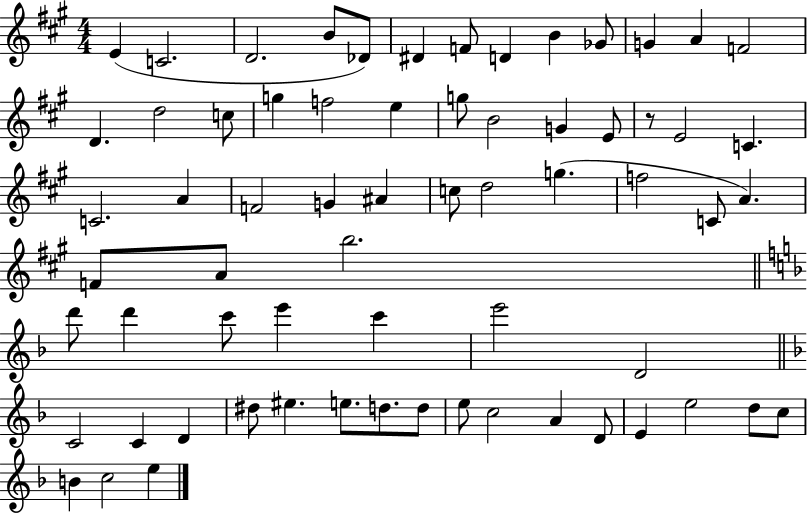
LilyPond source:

{
  \clef treble
  \numericTimeSignature
  \time 4/4
  \key a \major
  e'4( c'2. | d'2. b'8 des'8) | dis'4 f'8 d'4 b'4 ges'8 | g'4 a'4 f'2 | \break d'4. d''2 c''8 | g''4 f''2 e''4 | g''8 b'2 g'4 e'8 | r8 e'2 c'4. | \break c'2. a'4 | f'2 g'4 ais'4 | c''8 d''2 g''4.( | f''2 c'8 a'4.) | \break f'8 a'8 b''2. | \bar "||" \break \key d \minor d'''8 d'''4 c'''8 e'''4 c'''4 | e'''2 d'2 | \bar "||" \break \key f \major c'2 c'4 d'4 | dis''8 eis''4. e''8. d''8. d''8 | e''8 c''2 a'4 d'8 | e'4 e''2 d''8 c''8 | \break b'4 c''2 e''4 | \bar "|."
}